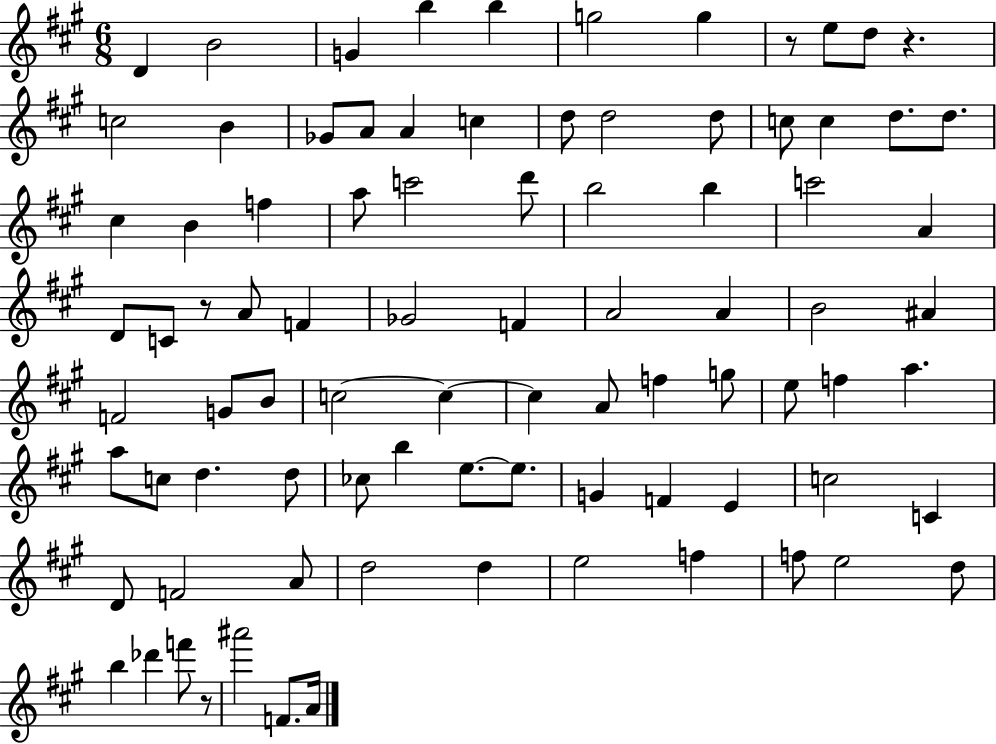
X:1
T:
M:6/8
L:1/8
K:A
D2 B4 | =G2 b2 b2 | =g4 =g2 | z e d z3 |
=c4 B2 | _G A A2 =c2 | d d4 d | =c =c2 d3/2 d3/2 |
c2 B2 =f2 | a =c'4 d' | b4 b2 | =c'4 A2 |
D =C z A =F2 | _G4 =F2 | A4 A2 | B4 ^A2 |
=F4 =G B | =c4- =c2- | =c2 A =f2 =g | e =f2 a3 |
a =c d3 d | _c b2 e3/2- e3/2 | =G2 =F2 E2 | =c4 =C2 |
D =F4 A | d4 d2 | e4 =f2 | =f e4 d |
b2 _d'2 =f' z | ^a'4 =F3/2 =A/2 |]